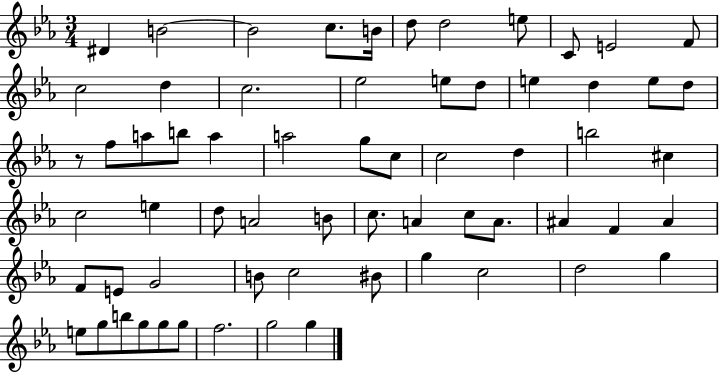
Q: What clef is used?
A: treble